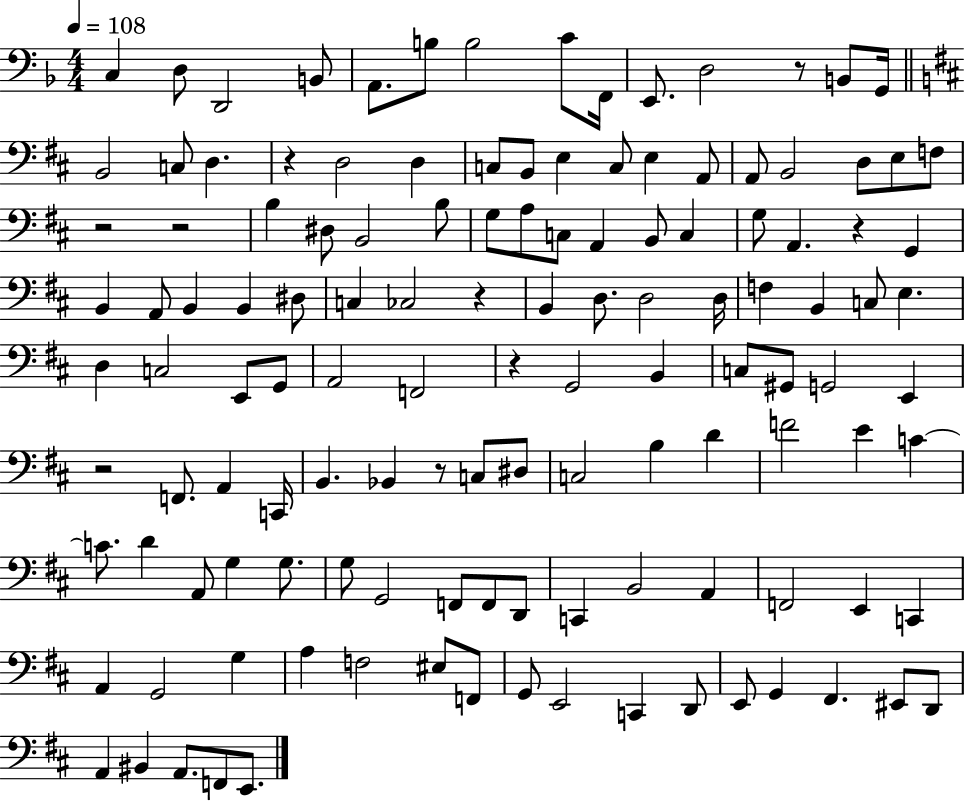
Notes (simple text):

C3/q D3/e D2/h B2/e A2/e. B3/e B3/h C4/e F2/s E2/e. D3/h R/e B2/e G2/s B2/h C3/e D3/q. R/q D3/h D3/q C3/e B2/e E3/q C3/e E3/q A2/e A2/e B2/h D3/e E3/e F3/e R/h R/h B3/q D#3/e B2/h B3/e G3/e A3/e C3/e A2/q B2/e C3/q G3/e A2/q. R/q G2/q B2/q A2/e B2/q B2/q D#3/e C3/q Cb3/h R/q B2/q D3/e. D3/h D3/s F3/q B2/q C3/e E3/q. D3/q C3/h E2/e G2/e A2/h F2/h R/q G2/h B2/q C3/e G#2/e G2/h E2/q R/h F2/e. A2/q C2/s B2/q. Bb2/q R/e C3/e D#3/e C3/h B3/q D4/q F4/h E4/q C4/q C4/e. D4/q A2/e G3/q G3/e. G3/e G2/h F2/e F2/e D2/e C2/q B2/h A2/q F2/h E2/q C2/q A2/q G2/h G3/q A3/q F3/h E#3/e F2/e G2/e E2/h C2/q D2/e E2/e G2/q F#2/q. E#2/e D2/e A2/q B#2/q A2/e. F2/e E2/e.